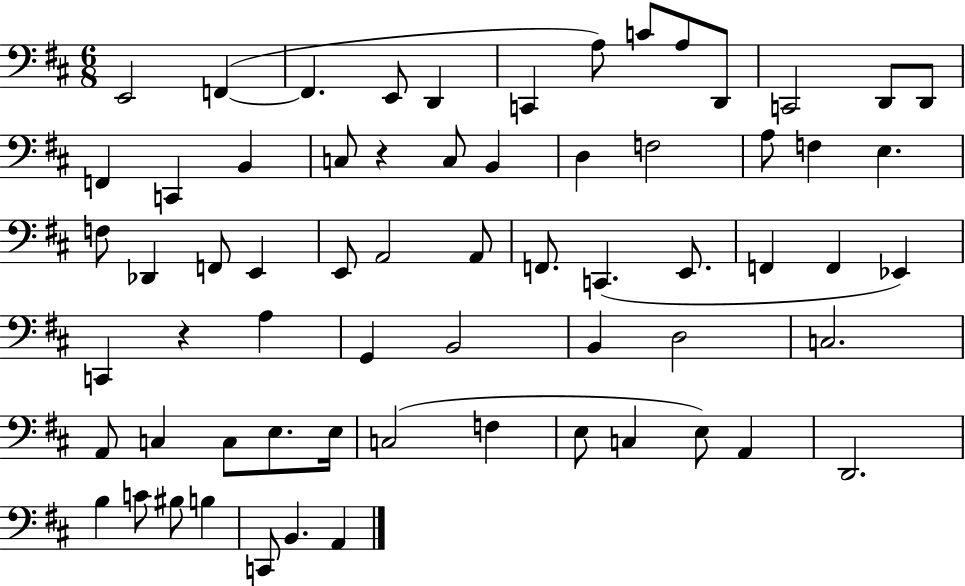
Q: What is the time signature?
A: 6/8